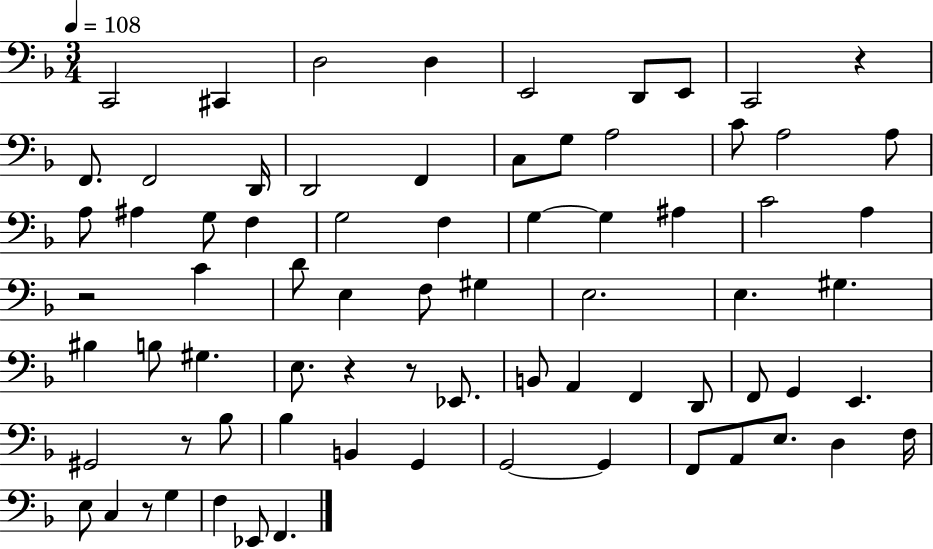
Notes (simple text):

C2/h C#2/q D3/h D3/q E2/h D2/e E2/e C2/h R/q F2/e. F2/h D2/s D2/h F2/q C3/e G3/e A3/h C4/e A3/h A3/e A3/e A#3/q G3/e F3/q G3/h F3/q G3/q G3/q A#3/q C4/h A3/q R/h C4/q D4/e E3/q F3/e G#3/q E3/h. E3/q. G#3/q. B#3/q B3/e G#3/q. E3/e. R/q R/e Eb2/e. B2/e A2/q F2/q D2/e F2/e G2/q E2/q. G#2/h R/e Bb3/e Bb3/q B2/q G2/q G2/h G2/q F2/e A2/e E3/e. D3/q F3/s E3/e C3/q R/e G3/q F3/q Eb2/e F2/q.